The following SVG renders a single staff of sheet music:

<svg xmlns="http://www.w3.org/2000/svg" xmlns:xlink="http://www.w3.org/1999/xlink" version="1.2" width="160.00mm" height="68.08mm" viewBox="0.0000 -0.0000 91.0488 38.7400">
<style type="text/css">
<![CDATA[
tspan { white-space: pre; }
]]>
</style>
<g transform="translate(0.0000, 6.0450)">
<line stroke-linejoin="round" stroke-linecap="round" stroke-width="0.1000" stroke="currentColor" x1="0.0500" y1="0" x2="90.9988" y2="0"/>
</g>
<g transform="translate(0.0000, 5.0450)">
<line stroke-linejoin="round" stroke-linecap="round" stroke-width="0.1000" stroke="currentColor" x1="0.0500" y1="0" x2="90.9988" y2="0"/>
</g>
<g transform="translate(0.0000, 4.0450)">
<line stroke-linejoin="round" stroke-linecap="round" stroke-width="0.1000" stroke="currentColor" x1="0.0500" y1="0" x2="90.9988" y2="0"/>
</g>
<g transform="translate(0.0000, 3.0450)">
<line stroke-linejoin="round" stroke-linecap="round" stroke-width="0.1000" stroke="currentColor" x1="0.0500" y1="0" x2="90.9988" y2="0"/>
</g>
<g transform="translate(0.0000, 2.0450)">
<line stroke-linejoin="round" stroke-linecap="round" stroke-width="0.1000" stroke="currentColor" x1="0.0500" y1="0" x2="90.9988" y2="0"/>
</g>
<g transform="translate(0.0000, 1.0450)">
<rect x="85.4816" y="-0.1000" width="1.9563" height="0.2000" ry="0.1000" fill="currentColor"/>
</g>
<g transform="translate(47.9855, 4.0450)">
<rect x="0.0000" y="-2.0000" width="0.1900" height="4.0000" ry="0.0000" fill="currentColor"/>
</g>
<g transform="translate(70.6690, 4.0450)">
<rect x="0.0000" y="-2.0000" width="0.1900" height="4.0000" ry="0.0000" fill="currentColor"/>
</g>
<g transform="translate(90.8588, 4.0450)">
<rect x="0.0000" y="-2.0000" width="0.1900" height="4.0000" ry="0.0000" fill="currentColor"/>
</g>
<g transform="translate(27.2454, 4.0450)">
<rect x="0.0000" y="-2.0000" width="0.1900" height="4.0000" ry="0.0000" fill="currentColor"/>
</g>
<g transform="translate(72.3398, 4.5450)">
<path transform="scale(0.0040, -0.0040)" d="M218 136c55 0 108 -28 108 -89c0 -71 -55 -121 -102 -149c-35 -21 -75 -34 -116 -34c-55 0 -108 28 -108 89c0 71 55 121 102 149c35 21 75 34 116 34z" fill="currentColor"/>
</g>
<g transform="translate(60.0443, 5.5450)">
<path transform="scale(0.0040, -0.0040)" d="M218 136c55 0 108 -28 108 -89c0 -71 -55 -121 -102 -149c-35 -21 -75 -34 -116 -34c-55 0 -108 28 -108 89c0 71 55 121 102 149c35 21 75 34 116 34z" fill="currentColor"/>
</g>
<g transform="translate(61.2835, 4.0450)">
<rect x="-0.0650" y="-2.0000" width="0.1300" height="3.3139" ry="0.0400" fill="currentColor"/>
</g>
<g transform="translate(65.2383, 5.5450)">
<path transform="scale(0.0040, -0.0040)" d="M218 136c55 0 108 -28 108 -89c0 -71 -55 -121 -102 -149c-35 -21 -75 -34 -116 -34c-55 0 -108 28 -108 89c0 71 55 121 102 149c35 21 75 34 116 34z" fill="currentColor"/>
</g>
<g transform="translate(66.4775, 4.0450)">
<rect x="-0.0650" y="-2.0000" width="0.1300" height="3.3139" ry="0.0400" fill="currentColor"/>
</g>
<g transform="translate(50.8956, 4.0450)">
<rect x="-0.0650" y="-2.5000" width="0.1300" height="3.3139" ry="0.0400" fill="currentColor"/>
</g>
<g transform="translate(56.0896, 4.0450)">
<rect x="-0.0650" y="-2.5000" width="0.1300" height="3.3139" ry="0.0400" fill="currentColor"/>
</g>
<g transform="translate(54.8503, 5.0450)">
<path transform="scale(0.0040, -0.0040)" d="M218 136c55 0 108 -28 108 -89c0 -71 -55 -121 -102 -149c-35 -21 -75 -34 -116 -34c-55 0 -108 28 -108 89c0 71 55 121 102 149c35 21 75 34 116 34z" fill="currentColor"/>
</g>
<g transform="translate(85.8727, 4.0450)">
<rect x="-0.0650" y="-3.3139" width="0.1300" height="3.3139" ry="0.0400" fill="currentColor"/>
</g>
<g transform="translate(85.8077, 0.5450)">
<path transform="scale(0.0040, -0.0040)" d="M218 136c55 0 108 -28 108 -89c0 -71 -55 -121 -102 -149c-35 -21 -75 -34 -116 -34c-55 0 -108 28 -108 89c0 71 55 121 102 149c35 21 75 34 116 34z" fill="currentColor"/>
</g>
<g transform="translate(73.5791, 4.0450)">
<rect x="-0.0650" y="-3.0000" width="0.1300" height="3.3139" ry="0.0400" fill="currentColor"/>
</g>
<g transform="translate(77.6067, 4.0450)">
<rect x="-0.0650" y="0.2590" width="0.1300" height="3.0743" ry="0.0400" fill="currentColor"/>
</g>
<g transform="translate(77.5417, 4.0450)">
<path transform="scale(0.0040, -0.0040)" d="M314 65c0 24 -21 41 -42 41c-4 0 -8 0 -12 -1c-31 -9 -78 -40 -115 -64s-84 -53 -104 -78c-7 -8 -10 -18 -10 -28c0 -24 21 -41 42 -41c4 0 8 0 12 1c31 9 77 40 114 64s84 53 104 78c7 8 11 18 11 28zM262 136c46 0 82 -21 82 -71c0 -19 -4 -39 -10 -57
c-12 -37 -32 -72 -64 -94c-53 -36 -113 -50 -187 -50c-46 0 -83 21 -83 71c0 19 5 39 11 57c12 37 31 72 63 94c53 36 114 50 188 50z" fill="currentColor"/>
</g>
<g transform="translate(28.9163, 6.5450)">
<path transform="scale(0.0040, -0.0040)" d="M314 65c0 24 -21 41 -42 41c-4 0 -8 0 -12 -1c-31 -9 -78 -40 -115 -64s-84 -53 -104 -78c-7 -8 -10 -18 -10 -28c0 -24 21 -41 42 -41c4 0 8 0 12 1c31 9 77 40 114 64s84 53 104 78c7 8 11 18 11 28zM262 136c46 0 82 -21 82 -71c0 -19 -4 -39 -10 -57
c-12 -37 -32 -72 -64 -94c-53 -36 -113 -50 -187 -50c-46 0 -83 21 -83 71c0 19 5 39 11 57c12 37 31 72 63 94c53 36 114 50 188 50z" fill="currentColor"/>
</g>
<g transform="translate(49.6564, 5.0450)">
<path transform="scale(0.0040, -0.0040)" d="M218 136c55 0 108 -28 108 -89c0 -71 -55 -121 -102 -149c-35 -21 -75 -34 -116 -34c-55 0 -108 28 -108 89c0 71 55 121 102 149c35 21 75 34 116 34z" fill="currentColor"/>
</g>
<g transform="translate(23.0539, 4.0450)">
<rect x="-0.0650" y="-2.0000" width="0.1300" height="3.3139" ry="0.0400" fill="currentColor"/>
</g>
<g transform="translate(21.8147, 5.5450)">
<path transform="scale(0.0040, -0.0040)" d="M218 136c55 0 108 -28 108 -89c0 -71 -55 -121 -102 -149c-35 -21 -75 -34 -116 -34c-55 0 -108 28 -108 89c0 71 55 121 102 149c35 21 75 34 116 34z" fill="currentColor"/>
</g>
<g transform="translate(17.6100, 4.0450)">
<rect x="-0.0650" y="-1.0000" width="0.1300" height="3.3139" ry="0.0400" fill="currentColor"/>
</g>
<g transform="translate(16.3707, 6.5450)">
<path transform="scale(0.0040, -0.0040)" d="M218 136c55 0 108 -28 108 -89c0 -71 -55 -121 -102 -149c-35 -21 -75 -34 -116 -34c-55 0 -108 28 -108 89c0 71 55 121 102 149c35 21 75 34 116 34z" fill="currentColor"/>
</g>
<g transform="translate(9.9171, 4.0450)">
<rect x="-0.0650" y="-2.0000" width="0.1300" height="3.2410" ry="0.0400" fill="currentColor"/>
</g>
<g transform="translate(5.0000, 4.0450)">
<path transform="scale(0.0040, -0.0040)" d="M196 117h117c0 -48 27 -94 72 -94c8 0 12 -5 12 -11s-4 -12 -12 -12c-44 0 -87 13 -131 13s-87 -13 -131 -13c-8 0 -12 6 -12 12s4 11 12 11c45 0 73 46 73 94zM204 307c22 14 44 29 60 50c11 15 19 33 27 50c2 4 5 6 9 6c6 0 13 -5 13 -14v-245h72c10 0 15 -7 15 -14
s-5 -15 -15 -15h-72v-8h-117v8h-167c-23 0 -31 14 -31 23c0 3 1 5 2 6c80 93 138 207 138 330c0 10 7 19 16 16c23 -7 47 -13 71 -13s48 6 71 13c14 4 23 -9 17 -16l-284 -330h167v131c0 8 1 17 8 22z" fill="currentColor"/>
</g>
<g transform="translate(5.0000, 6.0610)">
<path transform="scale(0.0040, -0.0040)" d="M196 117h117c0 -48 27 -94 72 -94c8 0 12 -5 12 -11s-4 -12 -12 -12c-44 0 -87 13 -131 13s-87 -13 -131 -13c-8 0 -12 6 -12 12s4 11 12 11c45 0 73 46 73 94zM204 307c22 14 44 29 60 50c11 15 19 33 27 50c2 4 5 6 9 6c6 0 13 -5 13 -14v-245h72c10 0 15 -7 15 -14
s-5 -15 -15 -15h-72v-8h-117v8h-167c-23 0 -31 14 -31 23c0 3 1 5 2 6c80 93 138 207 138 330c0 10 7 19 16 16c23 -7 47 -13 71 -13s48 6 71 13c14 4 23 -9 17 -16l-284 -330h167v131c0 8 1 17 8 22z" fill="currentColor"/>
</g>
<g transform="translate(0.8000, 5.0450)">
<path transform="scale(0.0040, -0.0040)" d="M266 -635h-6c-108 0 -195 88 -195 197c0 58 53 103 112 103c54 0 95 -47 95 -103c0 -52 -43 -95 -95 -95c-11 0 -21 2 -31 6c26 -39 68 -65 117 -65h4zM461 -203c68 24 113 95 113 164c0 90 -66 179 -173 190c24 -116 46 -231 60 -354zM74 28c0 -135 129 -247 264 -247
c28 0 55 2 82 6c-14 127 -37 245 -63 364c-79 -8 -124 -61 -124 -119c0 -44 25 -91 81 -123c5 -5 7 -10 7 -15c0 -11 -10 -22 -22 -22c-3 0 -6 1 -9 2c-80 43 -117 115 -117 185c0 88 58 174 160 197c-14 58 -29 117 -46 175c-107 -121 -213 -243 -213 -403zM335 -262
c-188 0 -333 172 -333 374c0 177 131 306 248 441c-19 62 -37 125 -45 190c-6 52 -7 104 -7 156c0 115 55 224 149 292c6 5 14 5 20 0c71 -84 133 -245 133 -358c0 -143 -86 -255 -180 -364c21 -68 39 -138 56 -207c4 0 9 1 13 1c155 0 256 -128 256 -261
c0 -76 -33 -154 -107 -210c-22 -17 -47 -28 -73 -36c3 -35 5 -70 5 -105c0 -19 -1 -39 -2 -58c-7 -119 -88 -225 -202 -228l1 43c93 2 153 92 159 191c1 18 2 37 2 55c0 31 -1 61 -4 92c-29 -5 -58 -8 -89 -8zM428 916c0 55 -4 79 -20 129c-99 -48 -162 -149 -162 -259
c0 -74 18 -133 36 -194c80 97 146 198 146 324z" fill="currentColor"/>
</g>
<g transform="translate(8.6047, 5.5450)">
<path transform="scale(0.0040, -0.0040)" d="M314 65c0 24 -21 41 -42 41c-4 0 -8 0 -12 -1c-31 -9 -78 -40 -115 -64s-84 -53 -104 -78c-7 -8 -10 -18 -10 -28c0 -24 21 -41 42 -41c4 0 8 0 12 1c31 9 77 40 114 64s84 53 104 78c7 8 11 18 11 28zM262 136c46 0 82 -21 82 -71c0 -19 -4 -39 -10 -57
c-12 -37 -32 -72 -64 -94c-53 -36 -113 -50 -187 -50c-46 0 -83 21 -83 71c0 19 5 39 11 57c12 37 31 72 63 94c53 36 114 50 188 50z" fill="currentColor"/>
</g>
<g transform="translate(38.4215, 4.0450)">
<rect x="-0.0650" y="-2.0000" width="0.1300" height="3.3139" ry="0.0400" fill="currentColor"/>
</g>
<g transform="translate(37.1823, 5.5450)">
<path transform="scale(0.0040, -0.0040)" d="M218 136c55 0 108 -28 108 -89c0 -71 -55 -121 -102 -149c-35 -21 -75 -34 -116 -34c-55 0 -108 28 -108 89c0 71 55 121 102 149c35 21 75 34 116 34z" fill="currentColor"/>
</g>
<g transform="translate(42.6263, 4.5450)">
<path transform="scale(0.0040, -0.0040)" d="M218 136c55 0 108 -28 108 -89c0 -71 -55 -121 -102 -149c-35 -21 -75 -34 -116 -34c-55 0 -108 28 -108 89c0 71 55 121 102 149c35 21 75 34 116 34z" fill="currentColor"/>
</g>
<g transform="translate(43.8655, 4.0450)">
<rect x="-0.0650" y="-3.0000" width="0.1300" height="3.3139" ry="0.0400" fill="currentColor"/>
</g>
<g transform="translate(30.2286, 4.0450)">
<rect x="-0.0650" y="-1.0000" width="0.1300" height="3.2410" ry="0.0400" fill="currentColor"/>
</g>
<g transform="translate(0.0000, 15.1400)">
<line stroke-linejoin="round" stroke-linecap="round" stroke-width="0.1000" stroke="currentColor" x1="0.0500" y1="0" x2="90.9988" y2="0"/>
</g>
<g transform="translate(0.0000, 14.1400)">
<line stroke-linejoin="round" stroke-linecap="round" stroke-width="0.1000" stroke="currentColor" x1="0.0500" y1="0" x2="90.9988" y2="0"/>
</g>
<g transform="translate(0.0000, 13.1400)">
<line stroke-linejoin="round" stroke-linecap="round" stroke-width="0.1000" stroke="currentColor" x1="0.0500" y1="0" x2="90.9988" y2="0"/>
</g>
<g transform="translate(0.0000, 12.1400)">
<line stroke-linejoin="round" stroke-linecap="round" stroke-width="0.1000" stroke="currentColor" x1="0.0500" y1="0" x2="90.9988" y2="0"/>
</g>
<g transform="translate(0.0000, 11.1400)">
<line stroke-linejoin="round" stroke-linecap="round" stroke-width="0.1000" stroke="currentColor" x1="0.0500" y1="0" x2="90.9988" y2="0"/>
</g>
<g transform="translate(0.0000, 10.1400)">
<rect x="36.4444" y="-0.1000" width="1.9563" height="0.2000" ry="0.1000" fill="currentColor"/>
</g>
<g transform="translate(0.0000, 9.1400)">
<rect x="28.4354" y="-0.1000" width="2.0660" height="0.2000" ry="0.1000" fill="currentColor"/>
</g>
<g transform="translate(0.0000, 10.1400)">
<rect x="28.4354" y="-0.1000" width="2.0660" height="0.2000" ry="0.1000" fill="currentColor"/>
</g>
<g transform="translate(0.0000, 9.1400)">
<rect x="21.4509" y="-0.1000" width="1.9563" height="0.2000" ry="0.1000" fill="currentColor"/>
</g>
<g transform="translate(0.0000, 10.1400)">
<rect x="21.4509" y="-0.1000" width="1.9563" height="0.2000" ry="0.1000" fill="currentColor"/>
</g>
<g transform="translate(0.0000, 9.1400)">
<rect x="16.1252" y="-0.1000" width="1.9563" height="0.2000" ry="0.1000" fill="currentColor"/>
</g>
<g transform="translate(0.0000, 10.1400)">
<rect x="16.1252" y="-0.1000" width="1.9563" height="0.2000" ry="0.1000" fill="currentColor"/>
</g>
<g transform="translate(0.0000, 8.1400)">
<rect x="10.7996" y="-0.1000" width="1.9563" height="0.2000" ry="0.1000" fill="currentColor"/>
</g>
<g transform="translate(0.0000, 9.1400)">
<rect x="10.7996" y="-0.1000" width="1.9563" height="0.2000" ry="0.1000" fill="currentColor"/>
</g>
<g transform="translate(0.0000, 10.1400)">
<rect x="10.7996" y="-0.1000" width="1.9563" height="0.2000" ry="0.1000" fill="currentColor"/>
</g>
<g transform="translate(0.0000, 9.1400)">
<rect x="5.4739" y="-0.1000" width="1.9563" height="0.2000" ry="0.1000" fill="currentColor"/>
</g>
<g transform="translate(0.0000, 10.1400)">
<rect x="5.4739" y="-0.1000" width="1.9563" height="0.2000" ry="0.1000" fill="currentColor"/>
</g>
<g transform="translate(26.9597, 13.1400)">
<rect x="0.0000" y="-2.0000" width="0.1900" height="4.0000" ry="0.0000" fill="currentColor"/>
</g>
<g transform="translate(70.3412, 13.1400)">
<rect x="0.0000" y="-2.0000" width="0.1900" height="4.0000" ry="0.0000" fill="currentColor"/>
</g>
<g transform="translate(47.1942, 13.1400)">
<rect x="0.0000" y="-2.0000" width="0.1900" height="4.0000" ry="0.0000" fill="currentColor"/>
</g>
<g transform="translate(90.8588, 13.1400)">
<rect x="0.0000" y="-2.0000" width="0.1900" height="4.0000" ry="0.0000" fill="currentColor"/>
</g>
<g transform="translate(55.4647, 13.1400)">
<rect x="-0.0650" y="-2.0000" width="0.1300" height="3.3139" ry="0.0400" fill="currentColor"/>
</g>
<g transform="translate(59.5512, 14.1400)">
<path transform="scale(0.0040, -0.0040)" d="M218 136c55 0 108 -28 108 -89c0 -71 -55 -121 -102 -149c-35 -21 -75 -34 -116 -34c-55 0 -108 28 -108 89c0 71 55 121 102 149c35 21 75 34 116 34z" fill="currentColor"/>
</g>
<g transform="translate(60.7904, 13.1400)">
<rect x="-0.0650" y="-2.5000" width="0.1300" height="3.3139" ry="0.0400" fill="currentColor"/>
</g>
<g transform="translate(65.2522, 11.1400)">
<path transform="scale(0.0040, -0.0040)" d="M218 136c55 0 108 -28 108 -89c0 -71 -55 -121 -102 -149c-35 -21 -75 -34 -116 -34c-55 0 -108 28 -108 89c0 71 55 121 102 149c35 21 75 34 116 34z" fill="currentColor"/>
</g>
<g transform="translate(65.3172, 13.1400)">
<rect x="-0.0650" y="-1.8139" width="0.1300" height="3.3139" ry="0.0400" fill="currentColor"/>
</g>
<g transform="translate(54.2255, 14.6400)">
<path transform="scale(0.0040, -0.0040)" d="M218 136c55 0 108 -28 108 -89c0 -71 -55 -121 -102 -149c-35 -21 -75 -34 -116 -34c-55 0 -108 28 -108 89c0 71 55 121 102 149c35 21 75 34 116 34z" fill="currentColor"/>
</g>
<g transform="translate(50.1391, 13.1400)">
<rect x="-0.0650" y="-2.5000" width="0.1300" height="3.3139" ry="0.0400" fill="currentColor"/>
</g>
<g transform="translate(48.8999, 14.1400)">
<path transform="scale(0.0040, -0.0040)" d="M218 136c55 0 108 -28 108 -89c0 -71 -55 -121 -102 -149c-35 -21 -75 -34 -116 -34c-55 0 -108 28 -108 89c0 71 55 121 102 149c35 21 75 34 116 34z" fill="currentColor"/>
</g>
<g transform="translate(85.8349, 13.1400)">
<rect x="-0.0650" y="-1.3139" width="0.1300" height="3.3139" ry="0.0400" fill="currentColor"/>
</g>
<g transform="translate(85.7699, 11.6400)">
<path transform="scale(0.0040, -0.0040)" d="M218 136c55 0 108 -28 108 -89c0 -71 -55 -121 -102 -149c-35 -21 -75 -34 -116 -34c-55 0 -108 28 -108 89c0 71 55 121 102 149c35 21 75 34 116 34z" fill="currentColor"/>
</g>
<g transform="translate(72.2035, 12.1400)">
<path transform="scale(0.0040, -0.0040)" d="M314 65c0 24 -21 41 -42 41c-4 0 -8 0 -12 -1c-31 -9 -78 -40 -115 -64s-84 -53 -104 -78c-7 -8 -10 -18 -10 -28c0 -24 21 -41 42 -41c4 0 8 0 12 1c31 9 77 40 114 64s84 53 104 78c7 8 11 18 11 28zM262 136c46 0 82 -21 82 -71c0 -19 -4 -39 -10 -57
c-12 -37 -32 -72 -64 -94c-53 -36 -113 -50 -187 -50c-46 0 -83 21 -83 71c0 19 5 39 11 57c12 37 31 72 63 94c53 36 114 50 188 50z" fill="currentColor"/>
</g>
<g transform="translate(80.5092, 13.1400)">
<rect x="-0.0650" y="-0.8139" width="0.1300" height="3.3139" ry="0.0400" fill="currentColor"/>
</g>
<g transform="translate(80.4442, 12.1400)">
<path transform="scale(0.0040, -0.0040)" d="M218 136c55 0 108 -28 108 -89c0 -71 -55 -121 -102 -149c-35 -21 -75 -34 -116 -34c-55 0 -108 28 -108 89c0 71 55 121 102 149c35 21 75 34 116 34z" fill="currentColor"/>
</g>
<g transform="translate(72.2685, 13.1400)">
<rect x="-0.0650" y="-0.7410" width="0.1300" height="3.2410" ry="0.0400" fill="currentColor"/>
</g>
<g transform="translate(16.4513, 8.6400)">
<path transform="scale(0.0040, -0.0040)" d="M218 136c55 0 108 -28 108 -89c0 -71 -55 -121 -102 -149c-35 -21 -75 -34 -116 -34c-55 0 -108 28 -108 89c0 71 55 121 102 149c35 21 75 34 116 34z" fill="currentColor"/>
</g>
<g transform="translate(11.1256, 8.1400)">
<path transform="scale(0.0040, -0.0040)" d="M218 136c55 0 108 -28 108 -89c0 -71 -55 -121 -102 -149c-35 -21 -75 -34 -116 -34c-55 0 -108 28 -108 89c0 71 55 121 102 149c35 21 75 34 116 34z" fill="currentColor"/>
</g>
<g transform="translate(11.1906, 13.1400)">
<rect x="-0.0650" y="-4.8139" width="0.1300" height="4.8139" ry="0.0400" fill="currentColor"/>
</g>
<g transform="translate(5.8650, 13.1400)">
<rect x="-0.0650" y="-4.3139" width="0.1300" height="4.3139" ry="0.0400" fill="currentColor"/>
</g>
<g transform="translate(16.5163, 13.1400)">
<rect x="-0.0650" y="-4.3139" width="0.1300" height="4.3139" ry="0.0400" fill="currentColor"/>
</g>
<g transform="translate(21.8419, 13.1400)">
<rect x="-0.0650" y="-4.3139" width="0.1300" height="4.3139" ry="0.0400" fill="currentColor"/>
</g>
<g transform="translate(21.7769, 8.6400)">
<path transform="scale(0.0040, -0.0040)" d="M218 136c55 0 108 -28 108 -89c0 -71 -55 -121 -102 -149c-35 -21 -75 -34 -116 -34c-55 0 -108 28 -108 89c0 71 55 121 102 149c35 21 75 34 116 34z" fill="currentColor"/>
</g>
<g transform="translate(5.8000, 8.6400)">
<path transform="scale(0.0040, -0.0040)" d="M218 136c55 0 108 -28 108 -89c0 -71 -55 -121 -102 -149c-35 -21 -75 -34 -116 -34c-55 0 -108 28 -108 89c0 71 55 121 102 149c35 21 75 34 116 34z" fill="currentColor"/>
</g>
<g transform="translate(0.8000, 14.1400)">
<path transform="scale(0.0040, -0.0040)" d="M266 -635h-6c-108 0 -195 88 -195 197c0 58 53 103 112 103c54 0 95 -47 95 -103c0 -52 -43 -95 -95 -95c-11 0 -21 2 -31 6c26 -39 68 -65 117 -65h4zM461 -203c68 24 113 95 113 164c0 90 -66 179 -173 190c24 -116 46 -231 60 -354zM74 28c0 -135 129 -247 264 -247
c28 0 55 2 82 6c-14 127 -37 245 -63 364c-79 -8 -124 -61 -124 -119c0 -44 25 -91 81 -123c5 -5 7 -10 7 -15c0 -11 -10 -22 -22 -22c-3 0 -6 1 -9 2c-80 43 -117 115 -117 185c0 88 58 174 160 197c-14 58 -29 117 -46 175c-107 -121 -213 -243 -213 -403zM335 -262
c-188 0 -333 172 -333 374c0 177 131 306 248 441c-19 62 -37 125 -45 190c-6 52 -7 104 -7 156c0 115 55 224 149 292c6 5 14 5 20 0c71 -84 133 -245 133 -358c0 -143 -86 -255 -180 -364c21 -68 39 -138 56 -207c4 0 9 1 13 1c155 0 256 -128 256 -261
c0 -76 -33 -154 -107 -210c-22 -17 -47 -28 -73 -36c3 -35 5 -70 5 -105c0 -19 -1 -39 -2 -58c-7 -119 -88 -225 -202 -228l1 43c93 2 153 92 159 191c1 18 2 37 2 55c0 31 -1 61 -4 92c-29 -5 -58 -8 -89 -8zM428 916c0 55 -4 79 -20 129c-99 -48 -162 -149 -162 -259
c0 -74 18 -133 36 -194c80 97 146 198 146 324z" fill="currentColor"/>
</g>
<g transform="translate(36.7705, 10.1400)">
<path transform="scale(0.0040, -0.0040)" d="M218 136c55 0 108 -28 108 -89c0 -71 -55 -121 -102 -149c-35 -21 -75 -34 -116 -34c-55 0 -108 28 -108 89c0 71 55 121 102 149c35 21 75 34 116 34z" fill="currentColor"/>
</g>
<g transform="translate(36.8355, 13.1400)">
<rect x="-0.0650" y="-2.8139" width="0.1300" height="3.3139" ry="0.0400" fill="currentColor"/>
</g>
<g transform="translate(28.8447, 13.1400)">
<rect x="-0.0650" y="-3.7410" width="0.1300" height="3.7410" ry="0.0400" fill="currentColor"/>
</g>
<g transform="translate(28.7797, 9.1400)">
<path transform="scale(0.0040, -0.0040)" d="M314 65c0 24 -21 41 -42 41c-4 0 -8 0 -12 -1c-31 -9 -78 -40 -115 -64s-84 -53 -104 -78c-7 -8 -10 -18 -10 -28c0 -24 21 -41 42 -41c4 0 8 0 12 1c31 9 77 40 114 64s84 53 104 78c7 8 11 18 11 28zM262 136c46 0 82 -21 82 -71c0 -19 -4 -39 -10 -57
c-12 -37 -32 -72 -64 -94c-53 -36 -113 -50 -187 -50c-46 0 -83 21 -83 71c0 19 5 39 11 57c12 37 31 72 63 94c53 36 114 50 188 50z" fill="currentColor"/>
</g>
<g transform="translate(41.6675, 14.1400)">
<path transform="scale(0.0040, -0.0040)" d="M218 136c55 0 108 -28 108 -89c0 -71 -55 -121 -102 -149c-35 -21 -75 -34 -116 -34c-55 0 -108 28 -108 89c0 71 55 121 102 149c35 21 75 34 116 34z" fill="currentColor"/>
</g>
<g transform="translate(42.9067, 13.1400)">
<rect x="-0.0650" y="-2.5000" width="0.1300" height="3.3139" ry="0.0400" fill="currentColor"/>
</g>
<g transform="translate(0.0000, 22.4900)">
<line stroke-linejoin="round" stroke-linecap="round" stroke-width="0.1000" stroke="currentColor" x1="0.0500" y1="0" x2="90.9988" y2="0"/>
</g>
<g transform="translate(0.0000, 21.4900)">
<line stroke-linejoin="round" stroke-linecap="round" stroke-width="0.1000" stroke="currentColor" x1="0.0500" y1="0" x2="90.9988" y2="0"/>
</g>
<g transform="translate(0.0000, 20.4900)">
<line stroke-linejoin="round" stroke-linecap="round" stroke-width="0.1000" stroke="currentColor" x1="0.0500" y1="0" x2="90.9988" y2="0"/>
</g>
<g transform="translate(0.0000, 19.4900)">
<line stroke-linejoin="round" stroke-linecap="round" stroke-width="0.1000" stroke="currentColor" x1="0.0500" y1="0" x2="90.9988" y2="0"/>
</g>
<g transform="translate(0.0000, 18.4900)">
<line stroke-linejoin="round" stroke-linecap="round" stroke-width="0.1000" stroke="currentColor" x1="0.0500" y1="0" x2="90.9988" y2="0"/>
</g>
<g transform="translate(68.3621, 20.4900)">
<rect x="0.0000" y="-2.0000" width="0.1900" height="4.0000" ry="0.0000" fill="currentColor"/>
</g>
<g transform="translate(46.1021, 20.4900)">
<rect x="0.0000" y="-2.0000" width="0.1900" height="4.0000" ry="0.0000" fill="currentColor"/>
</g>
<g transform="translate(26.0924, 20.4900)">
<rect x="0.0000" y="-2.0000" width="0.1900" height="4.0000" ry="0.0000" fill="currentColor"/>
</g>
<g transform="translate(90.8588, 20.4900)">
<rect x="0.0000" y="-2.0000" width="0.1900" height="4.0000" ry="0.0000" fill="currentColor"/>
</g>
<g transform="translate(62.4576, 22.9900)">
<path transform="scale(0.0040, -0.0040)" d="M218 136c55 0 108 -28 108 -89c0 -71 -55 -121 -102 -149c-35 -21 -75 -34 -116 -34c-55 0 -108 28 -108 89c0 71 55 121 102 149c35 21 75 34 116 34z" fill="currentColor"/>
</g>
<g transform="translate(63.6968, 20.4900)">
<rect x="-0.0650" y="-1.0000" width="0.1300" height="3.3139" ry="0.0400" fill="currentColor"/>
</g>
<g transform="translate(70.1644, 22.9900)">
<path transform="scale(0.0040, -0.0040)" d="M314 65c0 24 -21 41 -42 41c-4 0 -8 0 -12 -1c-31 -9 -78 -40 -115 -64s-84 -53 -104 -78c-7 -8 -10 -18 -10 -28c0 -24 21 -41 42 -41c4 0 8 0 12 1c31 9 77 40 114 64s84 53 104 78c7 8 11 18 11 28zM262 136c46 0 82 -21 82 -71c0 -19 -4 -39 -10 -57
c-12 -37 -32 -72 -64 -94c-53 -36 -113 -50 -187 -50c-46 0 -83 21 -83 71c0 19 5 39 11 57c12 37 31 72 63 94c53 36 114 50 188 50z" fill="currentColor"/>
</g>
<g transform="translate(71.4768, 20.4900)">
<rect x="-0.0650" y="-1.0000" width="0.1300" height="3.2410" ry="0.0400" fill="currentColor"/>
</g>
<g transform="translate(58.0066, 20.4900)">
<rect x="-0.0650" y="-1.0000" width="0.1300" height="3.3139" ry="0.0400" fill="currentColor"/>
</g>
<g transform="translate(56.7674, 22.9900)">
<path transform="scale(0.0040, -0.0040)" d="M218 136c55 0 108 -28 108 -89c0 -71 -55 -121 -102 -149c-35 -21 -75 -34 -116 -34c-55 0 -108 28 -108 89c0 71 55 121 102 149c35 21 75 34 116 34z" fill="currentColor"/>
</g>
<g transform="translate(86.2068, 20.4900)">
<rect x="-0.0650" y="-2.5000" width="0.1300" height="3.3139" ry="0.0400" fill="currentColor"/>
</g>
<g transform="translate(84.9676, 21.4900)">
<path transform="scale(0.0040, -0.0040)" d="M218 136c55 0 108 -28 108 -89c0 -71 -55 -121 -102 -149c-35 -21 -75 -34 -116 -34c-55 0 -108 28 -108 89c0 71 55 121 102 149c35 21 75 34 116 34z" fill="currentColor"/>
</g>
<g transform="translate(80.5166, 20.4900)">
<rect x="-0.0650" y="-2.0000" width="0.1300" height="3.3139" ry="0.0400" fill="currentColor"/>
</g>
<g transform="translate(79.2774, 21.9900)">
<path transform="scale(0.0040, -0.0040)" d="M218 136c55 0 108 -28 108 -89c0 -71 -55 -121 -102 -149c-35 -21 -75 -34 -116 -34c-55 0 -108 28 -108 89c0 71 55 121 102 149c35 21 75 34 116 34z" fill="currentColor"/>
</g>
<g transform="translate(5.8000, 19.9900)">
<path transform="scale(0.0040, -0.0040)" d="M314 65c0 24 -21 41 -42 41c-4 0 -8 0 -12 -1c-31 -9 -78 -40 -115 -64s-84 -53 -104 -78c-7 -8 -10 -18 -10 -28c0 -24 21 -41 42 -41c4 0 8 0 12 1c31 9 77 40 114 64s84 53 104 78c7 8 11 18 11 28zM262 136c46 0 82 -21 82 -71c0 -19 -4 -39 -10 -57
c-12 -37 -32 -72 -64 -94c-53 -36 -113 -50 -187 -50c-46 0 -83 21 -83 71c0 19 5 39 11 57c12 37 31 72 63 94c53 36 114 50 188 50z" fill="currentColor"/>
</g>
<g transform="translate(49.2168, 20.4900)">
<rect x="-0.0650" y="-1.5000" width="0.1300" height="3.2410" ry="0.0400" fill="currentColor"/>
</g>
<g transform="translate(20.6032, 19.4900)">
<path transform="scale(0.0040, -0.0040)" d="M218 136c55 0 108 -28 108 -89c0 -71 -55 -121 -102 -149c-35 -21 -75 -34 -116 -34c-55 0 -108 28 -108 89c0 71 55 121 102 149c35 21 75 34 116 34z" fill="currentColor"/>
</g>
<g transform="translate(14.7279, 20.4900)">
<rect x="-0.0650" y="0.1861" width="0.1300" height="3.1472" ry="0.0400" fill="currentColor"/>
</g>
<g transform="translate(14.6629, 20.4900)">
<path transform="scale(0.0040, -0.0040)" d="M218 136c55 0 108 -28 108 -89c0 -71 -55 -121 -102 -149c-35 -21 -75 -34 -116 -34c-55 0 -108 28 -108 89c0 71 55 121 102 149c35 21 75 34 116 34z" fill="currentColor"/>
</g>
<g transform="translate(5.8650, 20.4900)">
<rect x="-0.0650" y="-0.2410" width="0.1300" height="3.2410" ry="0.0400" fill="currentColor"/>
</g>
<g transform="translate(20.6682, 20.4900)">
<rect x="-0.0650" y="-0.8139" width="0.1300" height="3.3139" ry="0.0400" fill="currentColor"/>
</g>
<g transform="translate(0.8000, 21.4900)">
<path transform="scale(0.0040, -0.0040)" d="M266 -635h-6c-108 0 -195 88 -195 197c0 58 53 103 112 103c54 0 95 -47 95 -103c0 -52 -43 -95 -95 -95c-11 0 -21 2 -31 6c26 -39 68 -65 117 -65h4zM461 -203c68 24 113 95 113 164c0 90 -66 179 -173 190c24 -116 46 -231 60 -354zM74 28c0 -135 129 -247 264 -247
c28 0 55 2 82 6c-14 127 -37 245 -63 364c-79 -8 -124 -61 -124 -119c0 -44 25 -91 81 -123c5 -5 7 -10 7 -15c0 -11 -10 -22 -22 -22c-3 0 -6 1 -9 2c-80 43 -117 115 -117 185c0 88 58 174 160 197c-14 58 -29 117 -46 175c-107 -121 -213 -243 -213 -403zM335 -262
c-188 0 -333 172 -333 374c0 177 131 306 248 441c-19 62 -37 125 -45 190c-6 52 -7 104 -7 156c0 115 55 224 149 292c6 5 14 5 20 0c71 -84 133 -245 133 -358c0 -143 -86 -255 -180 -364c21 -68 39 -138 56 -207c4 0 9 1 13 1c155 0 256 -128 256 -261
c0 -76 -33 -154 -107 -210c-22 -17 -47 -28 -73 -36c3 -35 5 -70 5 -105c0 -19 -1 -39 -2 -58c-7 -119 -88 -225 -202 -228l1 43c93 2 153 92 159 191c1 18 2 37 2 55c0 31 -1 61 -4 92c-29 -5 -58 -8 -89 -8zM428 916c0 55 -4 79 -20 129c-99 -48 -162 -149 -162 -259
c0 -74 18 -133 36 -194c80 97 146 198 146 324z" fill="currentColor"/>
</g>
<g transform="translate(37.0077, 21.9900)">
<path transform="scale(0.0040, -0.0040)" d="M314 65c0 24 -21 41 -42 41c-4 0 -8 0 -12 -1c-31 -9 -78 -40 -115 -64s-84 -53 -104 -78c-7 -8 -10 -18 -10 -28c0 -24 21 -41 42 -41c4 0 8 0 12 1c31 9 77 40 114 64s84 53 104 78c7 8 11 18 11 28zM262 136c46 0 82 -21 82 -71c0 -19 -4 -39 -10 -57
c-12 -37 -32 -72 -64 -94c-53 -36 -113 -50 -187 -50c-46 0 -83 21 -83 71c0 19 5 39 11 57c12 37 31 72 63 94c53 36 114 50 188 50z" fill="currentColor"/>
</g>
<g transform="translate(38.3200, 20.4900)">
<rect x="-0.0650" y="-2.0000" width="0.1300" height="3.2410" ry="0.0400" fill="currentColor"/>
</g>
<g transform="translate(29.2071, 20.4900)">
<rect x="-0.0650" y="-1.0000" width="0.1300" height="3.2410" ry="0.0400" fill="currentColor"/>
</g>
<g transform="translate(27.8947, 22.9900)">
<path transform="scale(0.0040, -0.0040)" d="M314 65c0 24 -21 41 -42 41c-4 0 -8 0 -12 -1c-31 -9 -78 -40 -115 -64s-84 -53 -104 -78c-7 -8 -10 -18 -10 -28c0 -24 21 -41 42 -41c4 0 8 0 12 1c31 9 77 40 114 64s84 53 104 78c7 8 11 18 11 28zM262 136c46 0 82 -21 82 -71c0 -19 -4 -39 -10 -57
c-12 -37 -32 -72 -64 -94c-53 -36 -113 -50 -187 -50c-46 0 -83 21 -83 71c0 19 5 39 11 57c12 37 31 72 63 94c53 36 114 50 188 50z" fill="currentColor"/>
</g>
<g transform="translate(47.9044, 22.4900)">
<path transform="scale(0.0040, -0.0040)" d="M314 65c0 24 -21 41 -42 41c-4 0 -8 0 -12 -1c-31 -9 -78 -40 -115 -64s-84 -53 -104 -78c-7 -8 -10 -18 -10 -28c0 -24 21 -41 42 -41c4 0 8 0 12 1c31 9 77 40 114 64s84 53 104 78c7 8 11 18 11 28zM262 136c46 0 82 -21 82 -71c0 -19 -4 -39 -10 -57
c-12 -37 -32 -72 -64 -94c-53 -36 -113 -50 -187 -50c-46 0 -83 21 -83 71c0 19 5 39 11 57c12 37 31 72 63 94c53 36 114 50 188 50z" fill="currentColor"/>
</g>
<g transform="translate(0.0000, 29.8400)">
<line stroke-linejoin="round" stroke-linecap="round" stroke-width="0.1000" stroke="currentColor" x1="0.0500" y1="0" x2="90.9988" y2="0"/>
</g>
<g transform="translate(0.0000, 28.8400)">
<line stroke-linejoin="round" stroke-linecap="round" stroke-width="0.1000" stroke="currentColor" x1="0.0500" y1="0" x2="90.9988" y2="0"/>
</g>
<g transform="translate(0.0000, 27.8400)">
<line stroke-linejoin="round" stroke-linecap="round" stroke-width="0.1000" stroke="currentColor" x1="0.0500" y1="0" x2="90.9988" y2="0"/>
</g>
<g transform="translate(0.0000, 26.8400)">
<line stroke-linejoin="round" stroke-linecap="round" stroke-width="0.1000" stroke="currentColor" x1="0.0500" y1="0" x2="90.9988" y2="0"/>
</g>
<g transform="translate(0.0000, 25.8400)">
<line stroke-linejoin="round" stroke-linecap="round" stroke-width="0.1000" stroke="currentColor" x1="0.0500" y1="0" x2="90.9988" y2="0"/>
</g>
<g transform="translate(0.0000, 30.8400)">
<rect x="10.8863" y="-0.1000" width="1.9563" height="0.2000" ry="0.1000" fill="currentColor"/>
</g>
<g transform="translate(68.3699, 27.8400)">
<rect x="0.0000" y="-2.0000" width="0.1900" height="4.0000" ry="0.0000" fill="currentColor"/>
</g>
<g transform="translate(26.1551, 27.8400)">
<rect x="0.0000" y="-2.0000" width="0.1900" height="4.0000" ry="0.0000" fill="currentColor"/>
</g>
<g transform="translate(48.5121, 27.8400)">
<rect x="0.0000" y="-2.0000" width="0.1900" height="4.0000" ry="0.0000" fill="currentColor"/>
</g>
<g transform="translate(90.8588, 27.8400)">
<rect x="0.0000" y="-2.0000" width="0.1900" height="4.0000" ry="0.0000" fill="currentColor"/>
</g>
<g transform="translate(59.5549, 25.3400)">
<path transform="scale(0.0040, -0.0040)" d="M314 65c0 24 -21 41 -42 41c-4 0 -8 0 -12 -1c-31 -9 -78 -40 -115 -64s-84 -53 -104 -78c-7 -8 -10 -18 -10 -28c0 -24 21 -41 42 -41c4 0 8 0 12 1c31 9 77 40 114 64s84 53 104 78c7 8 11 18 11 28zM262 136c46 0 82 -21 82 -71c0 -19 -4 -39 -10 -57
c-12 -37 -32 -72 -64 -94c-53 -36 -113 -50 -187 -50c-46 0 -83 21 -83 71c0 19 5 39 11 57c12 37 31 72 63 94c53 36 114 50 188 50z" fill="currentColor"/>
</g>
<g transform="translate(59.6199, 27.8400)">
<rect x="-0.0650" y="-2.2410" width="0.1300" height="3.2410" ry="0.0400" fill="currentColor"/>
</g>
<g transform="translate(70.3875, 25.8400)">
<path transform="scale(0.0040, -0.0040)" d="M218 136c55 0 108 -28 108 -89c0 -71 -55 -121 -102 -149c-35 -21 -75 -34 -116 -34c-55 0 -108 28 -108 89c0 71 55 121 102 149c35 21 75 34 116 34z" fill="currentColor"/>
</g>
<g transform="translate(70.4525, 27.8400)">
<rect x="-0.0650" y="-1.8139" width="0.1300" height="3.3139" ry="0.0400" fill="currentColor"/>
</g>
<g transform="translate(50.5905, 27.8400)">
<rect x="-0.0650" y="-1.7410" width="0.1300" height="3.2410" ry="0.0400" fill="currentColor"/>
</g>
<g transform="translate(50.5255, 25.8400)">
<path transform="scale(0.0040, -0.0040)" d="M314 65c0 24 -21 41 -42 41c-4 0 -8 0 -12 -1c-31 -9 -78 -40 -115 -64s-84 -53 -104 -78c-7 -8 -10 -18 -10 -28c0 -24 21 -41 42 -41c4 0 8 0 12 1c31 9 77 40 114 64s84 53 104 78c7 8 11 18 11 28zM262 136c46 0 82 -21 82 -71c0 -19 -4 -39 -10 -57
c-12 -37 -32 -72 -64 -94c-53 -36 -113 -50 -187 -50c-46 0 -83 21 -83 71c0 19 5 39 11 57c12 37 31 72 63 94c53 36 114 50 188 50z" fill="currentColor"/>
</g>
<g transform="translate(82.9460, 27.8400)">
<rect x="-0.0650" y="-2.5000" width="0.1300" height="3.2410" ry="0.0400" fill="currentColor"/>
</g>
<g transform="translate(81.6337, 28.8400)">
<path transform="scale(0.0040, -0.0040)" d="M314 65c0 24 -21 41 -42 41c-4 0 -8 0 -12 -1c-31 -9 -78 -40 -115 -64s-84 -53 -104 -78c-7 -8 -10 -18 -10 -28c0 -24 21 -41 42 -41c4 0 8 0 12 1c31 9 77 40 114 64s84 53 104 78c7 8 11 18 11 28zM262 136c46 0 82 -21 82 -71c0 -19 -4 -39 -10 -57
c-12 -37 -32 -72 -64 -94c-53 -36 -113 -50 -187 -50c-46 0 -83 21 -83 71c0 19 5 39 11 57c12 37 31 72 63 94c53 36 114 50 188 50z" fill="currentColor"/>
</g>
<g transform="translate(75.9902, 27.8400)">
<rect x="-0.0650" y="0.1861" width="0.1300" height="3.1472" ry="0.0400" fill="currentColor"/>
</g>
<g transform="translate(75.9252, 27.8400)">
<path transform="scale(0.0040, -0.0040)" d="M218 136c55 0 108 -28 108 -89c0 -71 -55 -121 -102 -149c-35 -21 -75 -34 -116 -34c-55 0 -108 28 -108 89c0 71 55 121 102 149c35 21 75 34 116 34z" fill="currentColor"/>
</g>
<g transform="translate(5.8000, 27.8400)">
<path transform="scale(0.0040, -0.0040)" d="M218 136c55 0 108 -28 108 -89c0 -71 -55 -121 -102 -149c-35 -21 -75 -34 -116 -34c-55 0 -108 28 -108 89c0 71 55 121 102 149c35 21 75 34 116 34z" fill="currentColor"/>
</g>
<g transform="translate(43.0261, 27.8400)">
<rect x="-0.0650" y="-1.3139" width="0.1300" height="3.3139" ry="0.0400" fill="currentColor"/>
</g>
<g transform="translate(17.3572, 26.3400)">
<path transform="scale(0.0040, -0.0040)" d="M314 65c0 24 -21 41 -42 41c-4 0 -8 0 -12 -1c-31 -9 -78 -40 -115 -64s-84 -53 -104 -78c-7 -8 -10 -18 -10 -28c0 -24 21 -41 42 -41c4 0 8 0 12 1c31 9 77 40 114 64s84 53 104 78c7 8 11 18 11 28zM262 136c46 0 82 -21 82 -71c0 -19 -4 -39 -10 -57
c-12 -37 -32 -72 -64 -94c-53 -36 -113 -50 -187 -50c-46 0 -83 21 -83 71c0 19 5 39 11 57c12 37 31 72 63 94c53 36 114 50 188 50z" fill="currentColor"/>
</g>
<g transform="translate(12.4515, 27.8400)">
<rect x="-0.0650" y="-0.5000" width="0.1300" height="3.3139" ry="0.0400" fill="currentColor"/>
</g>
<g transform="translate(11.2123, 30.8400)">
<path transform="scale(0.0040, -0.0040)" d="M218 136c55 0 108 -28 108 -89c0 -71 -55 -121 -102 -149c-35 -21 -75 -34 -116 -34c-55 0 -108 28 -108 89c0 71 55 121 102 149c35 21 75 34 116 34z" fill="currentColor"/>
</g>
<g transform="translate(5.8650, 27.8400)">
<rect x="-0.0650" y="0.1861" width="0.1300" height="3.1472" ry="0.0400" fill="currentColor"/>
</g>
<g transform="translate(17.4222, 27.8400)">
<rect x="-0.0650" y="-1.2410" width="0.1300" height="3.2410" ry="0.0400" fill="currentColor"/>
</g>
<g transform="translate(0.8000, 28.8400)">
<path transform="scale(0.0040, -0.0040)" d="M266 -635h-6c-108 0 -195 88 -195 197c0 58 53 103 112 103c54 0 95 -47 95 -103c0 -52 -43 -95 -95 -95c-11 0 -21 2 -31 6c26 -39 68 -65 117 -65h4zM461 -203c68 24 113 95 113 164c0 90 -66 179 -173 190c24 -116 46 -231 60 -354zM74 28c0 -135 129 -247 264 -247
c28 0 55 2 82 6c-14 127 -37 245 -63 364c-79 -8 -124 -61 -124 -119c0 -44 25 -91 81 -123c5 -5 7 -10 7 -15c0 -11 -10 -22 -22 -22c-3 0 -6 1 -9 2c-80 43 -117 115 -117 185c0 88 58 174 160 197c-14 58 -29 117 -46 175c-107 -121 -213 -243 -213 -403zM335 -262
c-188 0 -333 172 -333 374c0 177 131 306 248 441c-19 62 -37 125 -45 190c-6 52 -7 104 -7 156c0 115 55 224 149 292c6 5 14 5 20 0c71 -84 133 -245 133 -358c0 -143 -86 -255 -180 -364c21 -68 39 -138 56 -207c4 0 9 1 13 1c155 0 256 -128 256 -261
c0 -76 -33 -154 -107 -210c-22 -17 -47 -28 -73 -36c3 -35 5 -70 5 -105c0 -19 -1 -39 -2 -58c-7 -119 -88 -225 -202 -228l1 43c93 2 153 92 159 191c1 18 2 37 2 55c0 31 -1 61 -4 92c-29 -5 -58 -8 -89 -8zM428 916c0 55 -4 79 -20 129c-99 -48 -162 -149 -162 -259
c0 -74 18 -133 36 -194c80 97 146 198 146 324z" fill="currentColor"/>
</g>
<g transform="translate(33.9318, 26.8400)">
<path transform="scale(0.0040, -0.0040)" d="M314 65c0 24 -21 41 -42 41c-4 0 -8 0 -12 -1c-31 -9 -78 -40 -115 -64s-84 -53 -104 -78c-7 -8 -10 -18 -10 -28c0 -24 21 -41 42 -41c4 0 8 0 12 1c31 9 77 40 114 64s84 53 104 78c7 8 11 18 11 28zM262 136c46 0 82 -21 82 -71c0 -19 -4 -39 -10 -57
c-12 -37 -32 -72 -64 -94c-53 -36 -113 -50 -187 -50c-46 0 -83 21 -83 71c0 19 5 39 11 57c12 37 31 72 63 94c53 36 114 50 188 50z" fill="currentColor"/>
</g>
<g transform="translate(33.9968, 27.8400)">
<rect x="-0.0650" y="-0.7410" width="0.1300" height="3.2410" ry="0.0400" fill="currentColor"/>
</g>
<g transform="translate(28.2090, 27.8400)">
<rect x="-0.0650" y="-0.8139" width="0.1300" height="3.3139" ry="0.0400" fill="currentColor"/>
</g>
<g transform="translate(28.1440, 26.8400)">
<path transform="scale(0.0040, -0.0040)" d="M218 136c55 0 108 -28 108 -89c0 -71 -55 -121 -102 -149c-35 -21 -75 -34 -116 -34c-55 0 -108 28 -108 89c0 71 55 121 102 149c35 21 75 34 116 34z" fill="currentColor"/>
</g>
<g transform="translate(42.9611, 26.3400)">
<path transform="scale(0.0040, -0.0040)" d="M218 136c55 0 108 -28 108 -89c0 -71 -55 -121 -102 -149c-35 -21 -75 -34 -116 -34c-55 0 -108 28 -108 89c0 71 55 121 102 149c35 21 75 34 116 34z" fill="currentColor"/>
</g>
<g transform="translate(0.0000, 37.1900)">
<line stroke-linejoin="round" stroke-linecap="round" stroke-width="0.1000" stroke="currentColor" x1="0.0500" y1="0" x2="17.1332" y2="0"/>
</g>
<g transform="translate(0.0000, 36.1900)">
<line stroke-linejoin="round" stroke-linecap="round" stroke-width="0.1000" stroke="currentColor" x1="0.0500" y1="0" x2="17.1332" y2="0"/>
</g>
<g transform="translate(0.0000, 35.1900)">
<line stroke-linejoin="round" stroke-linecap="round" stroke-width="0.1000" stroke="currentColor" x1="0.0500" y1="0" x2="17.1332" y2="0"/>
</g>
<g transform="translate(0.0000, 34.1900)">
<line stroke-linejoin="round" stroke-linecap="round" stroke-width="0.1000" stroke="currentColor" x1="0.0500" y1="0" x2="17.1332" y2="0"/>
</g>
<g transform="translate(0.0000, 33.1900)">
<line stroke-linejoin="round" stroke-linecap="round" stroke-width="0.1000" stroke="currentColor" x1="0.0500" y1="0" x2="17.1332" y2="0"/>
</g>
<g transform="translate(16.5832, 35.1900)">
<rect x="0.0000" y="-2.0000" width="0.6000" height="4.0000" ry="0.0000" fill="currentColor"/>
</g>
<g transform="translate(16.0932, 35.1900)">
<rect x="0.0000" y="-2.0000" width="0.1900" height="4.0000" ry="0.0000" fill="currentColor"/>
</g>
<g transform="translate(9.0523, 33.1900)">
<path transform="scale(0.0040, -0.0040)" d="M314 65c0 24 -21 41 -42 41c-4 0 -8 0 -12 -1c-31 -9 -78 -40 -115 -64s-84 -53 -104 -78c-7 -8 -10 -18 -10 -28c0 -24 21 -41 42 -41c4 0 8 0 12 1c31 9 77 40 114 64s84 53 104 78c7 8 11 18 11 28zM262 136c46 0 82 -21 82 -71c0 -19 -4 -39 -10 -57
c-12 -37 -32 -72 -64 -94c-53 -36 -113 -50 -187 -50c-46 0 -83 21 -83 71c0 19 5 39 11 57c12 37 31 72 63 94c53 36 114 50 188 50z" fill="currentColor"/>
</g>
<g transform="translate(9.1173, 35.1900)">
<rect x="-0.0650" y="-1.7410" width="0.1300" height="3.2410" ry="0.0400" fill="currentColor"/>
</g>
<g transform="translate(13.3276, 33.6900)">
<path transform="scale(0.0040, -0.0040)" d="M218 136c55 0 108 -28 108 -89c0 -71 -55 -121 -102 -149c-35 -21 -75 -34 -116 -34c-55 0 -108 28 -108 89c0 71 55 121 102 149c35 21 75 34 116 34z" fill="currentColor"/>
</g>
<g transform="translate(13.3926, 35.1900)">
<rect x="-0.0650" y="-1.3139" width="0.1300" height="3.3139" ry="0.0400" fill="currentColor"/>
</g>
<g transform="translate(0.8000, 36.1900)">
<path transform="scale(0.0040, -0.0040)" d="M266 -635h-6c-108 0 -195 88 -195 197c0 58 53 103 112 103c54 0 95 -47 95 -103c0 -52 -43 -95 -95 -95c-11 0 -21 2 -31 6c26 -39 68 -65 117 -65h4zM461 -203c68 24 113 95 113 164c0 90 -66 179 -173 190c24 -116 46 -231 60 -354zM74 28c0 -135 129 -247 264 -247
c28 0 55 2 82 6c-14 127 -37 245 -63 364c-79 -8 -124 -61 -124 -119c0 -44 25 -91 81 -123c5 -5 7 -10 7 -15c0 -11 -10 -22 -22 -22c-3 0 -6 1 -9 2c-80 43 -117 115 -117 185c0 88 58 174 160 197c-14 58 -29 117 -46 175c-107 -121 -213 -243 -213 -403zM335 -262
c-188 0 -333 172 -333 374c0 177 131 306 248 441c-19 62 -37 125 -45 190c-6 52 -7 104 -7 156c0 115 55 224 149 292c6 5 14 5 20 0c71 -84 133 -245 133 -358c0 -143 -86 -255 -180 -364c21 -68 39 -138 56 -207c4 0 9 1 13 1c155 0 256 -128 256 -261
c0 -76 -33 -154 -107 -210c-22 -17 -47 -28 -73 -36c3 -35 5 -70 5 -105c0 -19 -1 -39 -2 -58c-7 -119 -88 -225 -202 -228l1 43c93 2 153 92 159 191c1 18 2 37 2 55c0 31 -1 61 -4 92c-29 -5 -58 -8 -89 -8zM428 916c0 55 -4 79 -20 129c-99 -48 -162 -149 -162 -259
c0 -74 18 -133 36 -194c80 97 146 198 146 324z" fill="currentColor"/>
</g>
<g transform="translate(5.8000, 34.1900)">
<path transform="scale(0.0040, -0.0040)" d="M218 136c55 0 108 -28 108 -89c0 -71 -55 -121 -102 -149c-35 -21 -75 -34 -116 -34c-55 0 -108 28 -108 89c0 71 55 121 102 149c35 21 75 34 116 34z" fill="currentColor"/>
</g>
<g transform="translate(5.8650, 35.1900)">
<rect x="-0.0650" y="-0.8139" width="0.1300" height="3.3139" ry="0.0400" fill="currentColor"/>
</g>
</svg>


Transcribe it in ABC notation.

X:1
T:
M:4/4
L:1/8
K:C
F4 D2 F2 | D4 F2 A2 | G2 G2 F2 F2 | A2 B4 b2 |
d'2 e'2 d'2 d'2 | c'4 a2 G2 | G2 F2 G2 f2 | d4 d2 e2 |
c4 B2 d2 | D4 F4 | E4 D2 D2 | D4 F2 G2 |
B2 C2 e4 | d2 d4 e2 | f4 g4 | f2 B2 G4 |
d2 f4 e2 |]